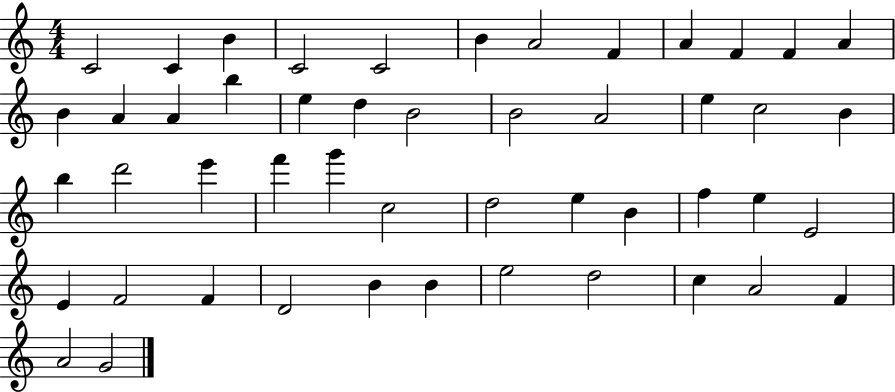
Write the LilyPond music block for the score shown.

{
  \clef treble
  \numericTimeSignature
  \time 4/4
  \key c \major
  c'2 c'4 b'4 | c'2 c'2 | b'4 a'2 f'4 | a'4 f'4 f'4 a'4 | \break b'4 a'4 a'4 b''4 | e''4 d''4 b'2 | b'2 a'2 | e''4 c''2 b'4 | \break b''4 d'''2 e'''4 | f'''4 g'''4 c''2 | d''2 e''4 b'4 | f''4 e''4 e'2 | \break e'4 f'2 f'4 | d'2 b'4 b'4 | e''2 d''2 | c''4 a'2 f'4 | \break a'2 g'2 | \bar "|."
}